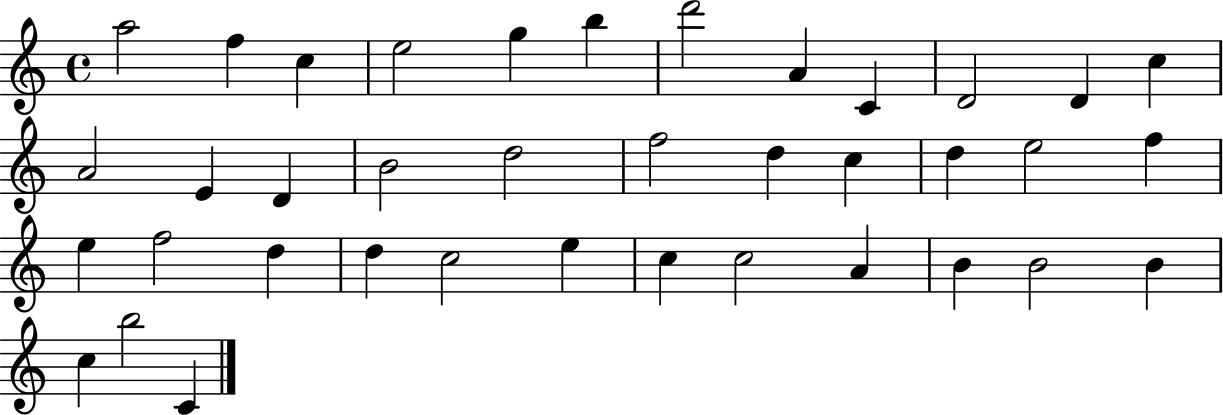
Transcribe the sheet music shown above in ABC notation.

X:1
T:
M:C
L:1/8
K:C
a4 f2 c2 | e4 g2 b2 | d'4 A2 C2 | D4 D2 c2 |
A4 E2 D2 | B4 d4 | f4 d2 c2 | d2 e4 f2 |
e2 f4 d2 | d2 c4 e2 | c2 c4 A2 | B2 B4 B2 |
c2 b4 C2 |]